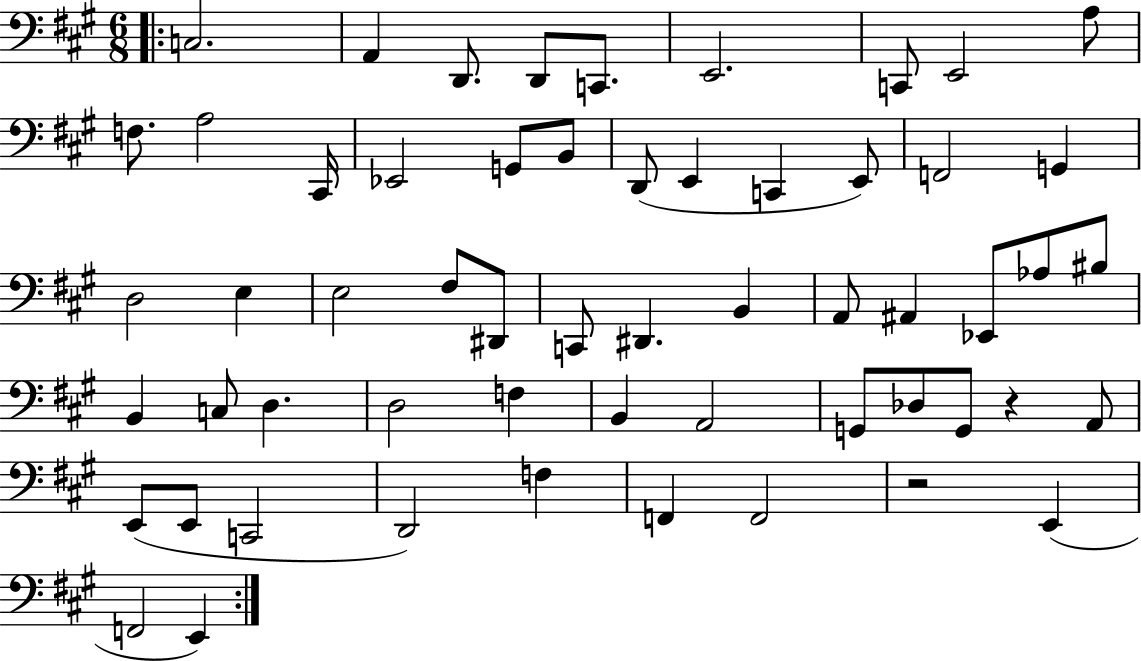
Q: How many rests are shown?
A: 2